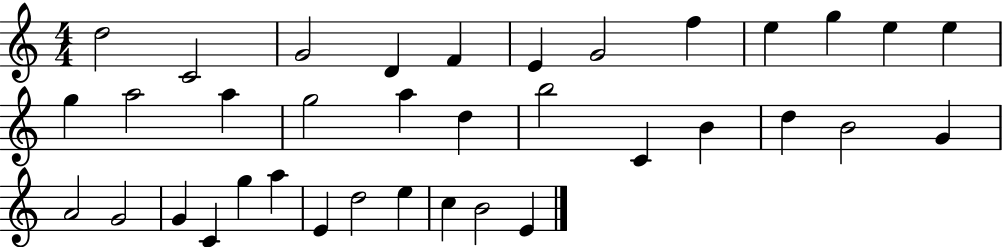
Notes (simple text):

D5/h C4/h G4/h D4/q F4/q E4/q G4/h F5/q E5/q G5/q E5/q E5/q G5/q A5/h A5/q G5/h A5/q D5/q B5/h C4/q B4/q D5/q B4/h G4/q A4/h G4/h G4/q C4/q G5/q A5/q E4/q D5/h E5/q C5/q B4/h E4/q